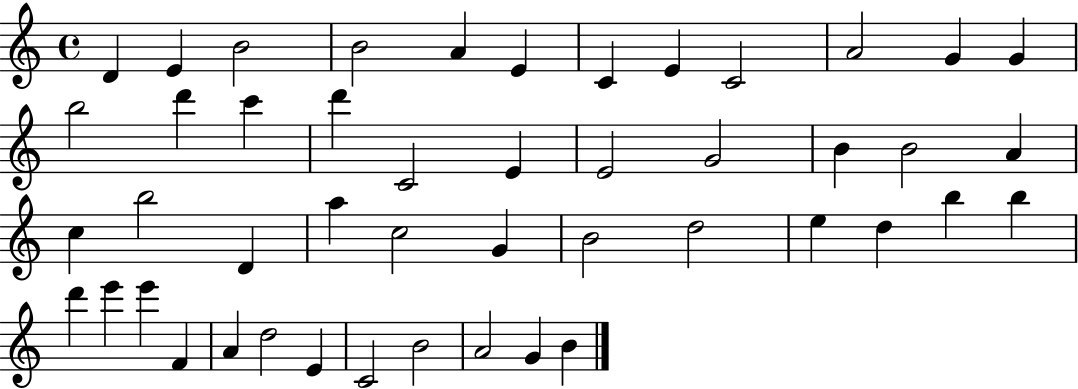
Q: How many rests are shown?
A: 0